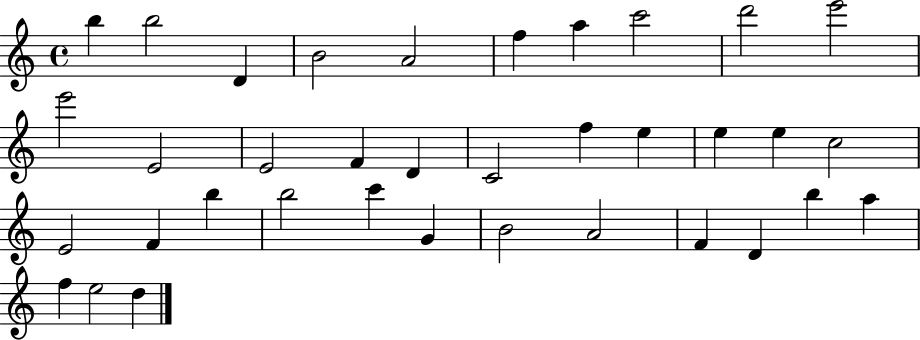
B5/q B5/h D4/q B4/h A4/h F5/q A5/q C6/h D6/h E6/h E6/h E4/h E4/h F4/q D4/q C4/h F5/q E5/q E5/q E5/q C5/h E4/h F4/q B5/q B5/h C6/q G4/q B4/h A4/h F4/q D4/q B5/q A5/q F5/q E5/h D5/q